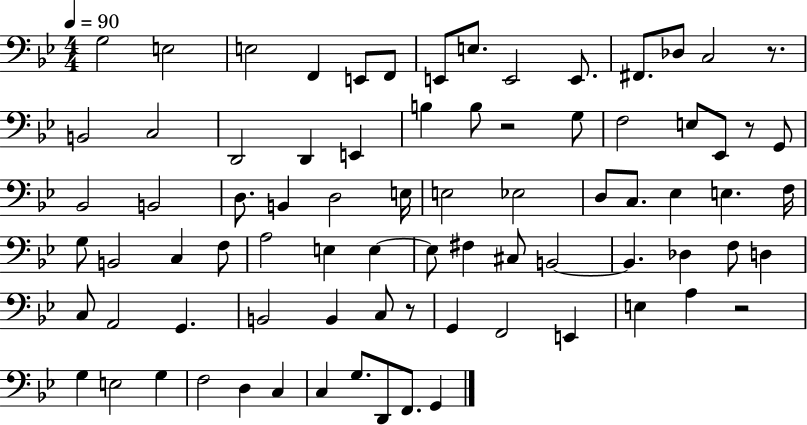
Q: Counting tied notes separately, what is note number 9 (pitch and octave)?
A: E2